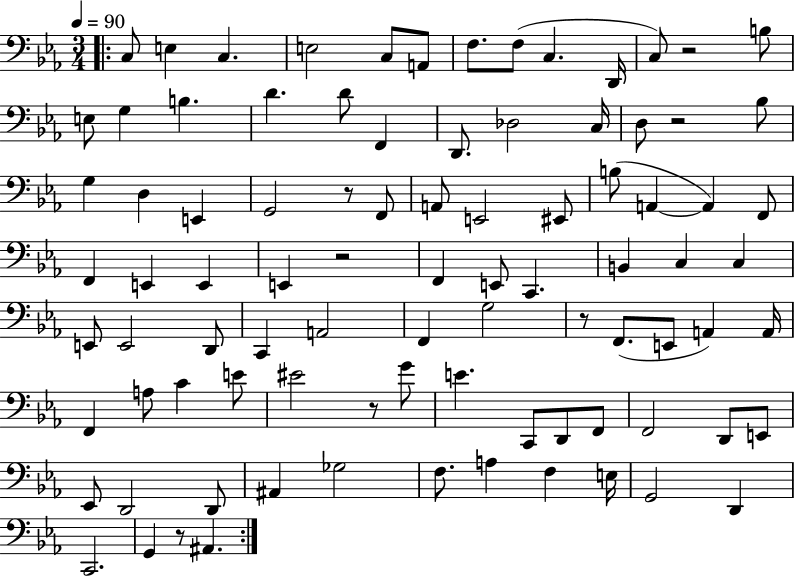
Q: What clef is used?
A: bass